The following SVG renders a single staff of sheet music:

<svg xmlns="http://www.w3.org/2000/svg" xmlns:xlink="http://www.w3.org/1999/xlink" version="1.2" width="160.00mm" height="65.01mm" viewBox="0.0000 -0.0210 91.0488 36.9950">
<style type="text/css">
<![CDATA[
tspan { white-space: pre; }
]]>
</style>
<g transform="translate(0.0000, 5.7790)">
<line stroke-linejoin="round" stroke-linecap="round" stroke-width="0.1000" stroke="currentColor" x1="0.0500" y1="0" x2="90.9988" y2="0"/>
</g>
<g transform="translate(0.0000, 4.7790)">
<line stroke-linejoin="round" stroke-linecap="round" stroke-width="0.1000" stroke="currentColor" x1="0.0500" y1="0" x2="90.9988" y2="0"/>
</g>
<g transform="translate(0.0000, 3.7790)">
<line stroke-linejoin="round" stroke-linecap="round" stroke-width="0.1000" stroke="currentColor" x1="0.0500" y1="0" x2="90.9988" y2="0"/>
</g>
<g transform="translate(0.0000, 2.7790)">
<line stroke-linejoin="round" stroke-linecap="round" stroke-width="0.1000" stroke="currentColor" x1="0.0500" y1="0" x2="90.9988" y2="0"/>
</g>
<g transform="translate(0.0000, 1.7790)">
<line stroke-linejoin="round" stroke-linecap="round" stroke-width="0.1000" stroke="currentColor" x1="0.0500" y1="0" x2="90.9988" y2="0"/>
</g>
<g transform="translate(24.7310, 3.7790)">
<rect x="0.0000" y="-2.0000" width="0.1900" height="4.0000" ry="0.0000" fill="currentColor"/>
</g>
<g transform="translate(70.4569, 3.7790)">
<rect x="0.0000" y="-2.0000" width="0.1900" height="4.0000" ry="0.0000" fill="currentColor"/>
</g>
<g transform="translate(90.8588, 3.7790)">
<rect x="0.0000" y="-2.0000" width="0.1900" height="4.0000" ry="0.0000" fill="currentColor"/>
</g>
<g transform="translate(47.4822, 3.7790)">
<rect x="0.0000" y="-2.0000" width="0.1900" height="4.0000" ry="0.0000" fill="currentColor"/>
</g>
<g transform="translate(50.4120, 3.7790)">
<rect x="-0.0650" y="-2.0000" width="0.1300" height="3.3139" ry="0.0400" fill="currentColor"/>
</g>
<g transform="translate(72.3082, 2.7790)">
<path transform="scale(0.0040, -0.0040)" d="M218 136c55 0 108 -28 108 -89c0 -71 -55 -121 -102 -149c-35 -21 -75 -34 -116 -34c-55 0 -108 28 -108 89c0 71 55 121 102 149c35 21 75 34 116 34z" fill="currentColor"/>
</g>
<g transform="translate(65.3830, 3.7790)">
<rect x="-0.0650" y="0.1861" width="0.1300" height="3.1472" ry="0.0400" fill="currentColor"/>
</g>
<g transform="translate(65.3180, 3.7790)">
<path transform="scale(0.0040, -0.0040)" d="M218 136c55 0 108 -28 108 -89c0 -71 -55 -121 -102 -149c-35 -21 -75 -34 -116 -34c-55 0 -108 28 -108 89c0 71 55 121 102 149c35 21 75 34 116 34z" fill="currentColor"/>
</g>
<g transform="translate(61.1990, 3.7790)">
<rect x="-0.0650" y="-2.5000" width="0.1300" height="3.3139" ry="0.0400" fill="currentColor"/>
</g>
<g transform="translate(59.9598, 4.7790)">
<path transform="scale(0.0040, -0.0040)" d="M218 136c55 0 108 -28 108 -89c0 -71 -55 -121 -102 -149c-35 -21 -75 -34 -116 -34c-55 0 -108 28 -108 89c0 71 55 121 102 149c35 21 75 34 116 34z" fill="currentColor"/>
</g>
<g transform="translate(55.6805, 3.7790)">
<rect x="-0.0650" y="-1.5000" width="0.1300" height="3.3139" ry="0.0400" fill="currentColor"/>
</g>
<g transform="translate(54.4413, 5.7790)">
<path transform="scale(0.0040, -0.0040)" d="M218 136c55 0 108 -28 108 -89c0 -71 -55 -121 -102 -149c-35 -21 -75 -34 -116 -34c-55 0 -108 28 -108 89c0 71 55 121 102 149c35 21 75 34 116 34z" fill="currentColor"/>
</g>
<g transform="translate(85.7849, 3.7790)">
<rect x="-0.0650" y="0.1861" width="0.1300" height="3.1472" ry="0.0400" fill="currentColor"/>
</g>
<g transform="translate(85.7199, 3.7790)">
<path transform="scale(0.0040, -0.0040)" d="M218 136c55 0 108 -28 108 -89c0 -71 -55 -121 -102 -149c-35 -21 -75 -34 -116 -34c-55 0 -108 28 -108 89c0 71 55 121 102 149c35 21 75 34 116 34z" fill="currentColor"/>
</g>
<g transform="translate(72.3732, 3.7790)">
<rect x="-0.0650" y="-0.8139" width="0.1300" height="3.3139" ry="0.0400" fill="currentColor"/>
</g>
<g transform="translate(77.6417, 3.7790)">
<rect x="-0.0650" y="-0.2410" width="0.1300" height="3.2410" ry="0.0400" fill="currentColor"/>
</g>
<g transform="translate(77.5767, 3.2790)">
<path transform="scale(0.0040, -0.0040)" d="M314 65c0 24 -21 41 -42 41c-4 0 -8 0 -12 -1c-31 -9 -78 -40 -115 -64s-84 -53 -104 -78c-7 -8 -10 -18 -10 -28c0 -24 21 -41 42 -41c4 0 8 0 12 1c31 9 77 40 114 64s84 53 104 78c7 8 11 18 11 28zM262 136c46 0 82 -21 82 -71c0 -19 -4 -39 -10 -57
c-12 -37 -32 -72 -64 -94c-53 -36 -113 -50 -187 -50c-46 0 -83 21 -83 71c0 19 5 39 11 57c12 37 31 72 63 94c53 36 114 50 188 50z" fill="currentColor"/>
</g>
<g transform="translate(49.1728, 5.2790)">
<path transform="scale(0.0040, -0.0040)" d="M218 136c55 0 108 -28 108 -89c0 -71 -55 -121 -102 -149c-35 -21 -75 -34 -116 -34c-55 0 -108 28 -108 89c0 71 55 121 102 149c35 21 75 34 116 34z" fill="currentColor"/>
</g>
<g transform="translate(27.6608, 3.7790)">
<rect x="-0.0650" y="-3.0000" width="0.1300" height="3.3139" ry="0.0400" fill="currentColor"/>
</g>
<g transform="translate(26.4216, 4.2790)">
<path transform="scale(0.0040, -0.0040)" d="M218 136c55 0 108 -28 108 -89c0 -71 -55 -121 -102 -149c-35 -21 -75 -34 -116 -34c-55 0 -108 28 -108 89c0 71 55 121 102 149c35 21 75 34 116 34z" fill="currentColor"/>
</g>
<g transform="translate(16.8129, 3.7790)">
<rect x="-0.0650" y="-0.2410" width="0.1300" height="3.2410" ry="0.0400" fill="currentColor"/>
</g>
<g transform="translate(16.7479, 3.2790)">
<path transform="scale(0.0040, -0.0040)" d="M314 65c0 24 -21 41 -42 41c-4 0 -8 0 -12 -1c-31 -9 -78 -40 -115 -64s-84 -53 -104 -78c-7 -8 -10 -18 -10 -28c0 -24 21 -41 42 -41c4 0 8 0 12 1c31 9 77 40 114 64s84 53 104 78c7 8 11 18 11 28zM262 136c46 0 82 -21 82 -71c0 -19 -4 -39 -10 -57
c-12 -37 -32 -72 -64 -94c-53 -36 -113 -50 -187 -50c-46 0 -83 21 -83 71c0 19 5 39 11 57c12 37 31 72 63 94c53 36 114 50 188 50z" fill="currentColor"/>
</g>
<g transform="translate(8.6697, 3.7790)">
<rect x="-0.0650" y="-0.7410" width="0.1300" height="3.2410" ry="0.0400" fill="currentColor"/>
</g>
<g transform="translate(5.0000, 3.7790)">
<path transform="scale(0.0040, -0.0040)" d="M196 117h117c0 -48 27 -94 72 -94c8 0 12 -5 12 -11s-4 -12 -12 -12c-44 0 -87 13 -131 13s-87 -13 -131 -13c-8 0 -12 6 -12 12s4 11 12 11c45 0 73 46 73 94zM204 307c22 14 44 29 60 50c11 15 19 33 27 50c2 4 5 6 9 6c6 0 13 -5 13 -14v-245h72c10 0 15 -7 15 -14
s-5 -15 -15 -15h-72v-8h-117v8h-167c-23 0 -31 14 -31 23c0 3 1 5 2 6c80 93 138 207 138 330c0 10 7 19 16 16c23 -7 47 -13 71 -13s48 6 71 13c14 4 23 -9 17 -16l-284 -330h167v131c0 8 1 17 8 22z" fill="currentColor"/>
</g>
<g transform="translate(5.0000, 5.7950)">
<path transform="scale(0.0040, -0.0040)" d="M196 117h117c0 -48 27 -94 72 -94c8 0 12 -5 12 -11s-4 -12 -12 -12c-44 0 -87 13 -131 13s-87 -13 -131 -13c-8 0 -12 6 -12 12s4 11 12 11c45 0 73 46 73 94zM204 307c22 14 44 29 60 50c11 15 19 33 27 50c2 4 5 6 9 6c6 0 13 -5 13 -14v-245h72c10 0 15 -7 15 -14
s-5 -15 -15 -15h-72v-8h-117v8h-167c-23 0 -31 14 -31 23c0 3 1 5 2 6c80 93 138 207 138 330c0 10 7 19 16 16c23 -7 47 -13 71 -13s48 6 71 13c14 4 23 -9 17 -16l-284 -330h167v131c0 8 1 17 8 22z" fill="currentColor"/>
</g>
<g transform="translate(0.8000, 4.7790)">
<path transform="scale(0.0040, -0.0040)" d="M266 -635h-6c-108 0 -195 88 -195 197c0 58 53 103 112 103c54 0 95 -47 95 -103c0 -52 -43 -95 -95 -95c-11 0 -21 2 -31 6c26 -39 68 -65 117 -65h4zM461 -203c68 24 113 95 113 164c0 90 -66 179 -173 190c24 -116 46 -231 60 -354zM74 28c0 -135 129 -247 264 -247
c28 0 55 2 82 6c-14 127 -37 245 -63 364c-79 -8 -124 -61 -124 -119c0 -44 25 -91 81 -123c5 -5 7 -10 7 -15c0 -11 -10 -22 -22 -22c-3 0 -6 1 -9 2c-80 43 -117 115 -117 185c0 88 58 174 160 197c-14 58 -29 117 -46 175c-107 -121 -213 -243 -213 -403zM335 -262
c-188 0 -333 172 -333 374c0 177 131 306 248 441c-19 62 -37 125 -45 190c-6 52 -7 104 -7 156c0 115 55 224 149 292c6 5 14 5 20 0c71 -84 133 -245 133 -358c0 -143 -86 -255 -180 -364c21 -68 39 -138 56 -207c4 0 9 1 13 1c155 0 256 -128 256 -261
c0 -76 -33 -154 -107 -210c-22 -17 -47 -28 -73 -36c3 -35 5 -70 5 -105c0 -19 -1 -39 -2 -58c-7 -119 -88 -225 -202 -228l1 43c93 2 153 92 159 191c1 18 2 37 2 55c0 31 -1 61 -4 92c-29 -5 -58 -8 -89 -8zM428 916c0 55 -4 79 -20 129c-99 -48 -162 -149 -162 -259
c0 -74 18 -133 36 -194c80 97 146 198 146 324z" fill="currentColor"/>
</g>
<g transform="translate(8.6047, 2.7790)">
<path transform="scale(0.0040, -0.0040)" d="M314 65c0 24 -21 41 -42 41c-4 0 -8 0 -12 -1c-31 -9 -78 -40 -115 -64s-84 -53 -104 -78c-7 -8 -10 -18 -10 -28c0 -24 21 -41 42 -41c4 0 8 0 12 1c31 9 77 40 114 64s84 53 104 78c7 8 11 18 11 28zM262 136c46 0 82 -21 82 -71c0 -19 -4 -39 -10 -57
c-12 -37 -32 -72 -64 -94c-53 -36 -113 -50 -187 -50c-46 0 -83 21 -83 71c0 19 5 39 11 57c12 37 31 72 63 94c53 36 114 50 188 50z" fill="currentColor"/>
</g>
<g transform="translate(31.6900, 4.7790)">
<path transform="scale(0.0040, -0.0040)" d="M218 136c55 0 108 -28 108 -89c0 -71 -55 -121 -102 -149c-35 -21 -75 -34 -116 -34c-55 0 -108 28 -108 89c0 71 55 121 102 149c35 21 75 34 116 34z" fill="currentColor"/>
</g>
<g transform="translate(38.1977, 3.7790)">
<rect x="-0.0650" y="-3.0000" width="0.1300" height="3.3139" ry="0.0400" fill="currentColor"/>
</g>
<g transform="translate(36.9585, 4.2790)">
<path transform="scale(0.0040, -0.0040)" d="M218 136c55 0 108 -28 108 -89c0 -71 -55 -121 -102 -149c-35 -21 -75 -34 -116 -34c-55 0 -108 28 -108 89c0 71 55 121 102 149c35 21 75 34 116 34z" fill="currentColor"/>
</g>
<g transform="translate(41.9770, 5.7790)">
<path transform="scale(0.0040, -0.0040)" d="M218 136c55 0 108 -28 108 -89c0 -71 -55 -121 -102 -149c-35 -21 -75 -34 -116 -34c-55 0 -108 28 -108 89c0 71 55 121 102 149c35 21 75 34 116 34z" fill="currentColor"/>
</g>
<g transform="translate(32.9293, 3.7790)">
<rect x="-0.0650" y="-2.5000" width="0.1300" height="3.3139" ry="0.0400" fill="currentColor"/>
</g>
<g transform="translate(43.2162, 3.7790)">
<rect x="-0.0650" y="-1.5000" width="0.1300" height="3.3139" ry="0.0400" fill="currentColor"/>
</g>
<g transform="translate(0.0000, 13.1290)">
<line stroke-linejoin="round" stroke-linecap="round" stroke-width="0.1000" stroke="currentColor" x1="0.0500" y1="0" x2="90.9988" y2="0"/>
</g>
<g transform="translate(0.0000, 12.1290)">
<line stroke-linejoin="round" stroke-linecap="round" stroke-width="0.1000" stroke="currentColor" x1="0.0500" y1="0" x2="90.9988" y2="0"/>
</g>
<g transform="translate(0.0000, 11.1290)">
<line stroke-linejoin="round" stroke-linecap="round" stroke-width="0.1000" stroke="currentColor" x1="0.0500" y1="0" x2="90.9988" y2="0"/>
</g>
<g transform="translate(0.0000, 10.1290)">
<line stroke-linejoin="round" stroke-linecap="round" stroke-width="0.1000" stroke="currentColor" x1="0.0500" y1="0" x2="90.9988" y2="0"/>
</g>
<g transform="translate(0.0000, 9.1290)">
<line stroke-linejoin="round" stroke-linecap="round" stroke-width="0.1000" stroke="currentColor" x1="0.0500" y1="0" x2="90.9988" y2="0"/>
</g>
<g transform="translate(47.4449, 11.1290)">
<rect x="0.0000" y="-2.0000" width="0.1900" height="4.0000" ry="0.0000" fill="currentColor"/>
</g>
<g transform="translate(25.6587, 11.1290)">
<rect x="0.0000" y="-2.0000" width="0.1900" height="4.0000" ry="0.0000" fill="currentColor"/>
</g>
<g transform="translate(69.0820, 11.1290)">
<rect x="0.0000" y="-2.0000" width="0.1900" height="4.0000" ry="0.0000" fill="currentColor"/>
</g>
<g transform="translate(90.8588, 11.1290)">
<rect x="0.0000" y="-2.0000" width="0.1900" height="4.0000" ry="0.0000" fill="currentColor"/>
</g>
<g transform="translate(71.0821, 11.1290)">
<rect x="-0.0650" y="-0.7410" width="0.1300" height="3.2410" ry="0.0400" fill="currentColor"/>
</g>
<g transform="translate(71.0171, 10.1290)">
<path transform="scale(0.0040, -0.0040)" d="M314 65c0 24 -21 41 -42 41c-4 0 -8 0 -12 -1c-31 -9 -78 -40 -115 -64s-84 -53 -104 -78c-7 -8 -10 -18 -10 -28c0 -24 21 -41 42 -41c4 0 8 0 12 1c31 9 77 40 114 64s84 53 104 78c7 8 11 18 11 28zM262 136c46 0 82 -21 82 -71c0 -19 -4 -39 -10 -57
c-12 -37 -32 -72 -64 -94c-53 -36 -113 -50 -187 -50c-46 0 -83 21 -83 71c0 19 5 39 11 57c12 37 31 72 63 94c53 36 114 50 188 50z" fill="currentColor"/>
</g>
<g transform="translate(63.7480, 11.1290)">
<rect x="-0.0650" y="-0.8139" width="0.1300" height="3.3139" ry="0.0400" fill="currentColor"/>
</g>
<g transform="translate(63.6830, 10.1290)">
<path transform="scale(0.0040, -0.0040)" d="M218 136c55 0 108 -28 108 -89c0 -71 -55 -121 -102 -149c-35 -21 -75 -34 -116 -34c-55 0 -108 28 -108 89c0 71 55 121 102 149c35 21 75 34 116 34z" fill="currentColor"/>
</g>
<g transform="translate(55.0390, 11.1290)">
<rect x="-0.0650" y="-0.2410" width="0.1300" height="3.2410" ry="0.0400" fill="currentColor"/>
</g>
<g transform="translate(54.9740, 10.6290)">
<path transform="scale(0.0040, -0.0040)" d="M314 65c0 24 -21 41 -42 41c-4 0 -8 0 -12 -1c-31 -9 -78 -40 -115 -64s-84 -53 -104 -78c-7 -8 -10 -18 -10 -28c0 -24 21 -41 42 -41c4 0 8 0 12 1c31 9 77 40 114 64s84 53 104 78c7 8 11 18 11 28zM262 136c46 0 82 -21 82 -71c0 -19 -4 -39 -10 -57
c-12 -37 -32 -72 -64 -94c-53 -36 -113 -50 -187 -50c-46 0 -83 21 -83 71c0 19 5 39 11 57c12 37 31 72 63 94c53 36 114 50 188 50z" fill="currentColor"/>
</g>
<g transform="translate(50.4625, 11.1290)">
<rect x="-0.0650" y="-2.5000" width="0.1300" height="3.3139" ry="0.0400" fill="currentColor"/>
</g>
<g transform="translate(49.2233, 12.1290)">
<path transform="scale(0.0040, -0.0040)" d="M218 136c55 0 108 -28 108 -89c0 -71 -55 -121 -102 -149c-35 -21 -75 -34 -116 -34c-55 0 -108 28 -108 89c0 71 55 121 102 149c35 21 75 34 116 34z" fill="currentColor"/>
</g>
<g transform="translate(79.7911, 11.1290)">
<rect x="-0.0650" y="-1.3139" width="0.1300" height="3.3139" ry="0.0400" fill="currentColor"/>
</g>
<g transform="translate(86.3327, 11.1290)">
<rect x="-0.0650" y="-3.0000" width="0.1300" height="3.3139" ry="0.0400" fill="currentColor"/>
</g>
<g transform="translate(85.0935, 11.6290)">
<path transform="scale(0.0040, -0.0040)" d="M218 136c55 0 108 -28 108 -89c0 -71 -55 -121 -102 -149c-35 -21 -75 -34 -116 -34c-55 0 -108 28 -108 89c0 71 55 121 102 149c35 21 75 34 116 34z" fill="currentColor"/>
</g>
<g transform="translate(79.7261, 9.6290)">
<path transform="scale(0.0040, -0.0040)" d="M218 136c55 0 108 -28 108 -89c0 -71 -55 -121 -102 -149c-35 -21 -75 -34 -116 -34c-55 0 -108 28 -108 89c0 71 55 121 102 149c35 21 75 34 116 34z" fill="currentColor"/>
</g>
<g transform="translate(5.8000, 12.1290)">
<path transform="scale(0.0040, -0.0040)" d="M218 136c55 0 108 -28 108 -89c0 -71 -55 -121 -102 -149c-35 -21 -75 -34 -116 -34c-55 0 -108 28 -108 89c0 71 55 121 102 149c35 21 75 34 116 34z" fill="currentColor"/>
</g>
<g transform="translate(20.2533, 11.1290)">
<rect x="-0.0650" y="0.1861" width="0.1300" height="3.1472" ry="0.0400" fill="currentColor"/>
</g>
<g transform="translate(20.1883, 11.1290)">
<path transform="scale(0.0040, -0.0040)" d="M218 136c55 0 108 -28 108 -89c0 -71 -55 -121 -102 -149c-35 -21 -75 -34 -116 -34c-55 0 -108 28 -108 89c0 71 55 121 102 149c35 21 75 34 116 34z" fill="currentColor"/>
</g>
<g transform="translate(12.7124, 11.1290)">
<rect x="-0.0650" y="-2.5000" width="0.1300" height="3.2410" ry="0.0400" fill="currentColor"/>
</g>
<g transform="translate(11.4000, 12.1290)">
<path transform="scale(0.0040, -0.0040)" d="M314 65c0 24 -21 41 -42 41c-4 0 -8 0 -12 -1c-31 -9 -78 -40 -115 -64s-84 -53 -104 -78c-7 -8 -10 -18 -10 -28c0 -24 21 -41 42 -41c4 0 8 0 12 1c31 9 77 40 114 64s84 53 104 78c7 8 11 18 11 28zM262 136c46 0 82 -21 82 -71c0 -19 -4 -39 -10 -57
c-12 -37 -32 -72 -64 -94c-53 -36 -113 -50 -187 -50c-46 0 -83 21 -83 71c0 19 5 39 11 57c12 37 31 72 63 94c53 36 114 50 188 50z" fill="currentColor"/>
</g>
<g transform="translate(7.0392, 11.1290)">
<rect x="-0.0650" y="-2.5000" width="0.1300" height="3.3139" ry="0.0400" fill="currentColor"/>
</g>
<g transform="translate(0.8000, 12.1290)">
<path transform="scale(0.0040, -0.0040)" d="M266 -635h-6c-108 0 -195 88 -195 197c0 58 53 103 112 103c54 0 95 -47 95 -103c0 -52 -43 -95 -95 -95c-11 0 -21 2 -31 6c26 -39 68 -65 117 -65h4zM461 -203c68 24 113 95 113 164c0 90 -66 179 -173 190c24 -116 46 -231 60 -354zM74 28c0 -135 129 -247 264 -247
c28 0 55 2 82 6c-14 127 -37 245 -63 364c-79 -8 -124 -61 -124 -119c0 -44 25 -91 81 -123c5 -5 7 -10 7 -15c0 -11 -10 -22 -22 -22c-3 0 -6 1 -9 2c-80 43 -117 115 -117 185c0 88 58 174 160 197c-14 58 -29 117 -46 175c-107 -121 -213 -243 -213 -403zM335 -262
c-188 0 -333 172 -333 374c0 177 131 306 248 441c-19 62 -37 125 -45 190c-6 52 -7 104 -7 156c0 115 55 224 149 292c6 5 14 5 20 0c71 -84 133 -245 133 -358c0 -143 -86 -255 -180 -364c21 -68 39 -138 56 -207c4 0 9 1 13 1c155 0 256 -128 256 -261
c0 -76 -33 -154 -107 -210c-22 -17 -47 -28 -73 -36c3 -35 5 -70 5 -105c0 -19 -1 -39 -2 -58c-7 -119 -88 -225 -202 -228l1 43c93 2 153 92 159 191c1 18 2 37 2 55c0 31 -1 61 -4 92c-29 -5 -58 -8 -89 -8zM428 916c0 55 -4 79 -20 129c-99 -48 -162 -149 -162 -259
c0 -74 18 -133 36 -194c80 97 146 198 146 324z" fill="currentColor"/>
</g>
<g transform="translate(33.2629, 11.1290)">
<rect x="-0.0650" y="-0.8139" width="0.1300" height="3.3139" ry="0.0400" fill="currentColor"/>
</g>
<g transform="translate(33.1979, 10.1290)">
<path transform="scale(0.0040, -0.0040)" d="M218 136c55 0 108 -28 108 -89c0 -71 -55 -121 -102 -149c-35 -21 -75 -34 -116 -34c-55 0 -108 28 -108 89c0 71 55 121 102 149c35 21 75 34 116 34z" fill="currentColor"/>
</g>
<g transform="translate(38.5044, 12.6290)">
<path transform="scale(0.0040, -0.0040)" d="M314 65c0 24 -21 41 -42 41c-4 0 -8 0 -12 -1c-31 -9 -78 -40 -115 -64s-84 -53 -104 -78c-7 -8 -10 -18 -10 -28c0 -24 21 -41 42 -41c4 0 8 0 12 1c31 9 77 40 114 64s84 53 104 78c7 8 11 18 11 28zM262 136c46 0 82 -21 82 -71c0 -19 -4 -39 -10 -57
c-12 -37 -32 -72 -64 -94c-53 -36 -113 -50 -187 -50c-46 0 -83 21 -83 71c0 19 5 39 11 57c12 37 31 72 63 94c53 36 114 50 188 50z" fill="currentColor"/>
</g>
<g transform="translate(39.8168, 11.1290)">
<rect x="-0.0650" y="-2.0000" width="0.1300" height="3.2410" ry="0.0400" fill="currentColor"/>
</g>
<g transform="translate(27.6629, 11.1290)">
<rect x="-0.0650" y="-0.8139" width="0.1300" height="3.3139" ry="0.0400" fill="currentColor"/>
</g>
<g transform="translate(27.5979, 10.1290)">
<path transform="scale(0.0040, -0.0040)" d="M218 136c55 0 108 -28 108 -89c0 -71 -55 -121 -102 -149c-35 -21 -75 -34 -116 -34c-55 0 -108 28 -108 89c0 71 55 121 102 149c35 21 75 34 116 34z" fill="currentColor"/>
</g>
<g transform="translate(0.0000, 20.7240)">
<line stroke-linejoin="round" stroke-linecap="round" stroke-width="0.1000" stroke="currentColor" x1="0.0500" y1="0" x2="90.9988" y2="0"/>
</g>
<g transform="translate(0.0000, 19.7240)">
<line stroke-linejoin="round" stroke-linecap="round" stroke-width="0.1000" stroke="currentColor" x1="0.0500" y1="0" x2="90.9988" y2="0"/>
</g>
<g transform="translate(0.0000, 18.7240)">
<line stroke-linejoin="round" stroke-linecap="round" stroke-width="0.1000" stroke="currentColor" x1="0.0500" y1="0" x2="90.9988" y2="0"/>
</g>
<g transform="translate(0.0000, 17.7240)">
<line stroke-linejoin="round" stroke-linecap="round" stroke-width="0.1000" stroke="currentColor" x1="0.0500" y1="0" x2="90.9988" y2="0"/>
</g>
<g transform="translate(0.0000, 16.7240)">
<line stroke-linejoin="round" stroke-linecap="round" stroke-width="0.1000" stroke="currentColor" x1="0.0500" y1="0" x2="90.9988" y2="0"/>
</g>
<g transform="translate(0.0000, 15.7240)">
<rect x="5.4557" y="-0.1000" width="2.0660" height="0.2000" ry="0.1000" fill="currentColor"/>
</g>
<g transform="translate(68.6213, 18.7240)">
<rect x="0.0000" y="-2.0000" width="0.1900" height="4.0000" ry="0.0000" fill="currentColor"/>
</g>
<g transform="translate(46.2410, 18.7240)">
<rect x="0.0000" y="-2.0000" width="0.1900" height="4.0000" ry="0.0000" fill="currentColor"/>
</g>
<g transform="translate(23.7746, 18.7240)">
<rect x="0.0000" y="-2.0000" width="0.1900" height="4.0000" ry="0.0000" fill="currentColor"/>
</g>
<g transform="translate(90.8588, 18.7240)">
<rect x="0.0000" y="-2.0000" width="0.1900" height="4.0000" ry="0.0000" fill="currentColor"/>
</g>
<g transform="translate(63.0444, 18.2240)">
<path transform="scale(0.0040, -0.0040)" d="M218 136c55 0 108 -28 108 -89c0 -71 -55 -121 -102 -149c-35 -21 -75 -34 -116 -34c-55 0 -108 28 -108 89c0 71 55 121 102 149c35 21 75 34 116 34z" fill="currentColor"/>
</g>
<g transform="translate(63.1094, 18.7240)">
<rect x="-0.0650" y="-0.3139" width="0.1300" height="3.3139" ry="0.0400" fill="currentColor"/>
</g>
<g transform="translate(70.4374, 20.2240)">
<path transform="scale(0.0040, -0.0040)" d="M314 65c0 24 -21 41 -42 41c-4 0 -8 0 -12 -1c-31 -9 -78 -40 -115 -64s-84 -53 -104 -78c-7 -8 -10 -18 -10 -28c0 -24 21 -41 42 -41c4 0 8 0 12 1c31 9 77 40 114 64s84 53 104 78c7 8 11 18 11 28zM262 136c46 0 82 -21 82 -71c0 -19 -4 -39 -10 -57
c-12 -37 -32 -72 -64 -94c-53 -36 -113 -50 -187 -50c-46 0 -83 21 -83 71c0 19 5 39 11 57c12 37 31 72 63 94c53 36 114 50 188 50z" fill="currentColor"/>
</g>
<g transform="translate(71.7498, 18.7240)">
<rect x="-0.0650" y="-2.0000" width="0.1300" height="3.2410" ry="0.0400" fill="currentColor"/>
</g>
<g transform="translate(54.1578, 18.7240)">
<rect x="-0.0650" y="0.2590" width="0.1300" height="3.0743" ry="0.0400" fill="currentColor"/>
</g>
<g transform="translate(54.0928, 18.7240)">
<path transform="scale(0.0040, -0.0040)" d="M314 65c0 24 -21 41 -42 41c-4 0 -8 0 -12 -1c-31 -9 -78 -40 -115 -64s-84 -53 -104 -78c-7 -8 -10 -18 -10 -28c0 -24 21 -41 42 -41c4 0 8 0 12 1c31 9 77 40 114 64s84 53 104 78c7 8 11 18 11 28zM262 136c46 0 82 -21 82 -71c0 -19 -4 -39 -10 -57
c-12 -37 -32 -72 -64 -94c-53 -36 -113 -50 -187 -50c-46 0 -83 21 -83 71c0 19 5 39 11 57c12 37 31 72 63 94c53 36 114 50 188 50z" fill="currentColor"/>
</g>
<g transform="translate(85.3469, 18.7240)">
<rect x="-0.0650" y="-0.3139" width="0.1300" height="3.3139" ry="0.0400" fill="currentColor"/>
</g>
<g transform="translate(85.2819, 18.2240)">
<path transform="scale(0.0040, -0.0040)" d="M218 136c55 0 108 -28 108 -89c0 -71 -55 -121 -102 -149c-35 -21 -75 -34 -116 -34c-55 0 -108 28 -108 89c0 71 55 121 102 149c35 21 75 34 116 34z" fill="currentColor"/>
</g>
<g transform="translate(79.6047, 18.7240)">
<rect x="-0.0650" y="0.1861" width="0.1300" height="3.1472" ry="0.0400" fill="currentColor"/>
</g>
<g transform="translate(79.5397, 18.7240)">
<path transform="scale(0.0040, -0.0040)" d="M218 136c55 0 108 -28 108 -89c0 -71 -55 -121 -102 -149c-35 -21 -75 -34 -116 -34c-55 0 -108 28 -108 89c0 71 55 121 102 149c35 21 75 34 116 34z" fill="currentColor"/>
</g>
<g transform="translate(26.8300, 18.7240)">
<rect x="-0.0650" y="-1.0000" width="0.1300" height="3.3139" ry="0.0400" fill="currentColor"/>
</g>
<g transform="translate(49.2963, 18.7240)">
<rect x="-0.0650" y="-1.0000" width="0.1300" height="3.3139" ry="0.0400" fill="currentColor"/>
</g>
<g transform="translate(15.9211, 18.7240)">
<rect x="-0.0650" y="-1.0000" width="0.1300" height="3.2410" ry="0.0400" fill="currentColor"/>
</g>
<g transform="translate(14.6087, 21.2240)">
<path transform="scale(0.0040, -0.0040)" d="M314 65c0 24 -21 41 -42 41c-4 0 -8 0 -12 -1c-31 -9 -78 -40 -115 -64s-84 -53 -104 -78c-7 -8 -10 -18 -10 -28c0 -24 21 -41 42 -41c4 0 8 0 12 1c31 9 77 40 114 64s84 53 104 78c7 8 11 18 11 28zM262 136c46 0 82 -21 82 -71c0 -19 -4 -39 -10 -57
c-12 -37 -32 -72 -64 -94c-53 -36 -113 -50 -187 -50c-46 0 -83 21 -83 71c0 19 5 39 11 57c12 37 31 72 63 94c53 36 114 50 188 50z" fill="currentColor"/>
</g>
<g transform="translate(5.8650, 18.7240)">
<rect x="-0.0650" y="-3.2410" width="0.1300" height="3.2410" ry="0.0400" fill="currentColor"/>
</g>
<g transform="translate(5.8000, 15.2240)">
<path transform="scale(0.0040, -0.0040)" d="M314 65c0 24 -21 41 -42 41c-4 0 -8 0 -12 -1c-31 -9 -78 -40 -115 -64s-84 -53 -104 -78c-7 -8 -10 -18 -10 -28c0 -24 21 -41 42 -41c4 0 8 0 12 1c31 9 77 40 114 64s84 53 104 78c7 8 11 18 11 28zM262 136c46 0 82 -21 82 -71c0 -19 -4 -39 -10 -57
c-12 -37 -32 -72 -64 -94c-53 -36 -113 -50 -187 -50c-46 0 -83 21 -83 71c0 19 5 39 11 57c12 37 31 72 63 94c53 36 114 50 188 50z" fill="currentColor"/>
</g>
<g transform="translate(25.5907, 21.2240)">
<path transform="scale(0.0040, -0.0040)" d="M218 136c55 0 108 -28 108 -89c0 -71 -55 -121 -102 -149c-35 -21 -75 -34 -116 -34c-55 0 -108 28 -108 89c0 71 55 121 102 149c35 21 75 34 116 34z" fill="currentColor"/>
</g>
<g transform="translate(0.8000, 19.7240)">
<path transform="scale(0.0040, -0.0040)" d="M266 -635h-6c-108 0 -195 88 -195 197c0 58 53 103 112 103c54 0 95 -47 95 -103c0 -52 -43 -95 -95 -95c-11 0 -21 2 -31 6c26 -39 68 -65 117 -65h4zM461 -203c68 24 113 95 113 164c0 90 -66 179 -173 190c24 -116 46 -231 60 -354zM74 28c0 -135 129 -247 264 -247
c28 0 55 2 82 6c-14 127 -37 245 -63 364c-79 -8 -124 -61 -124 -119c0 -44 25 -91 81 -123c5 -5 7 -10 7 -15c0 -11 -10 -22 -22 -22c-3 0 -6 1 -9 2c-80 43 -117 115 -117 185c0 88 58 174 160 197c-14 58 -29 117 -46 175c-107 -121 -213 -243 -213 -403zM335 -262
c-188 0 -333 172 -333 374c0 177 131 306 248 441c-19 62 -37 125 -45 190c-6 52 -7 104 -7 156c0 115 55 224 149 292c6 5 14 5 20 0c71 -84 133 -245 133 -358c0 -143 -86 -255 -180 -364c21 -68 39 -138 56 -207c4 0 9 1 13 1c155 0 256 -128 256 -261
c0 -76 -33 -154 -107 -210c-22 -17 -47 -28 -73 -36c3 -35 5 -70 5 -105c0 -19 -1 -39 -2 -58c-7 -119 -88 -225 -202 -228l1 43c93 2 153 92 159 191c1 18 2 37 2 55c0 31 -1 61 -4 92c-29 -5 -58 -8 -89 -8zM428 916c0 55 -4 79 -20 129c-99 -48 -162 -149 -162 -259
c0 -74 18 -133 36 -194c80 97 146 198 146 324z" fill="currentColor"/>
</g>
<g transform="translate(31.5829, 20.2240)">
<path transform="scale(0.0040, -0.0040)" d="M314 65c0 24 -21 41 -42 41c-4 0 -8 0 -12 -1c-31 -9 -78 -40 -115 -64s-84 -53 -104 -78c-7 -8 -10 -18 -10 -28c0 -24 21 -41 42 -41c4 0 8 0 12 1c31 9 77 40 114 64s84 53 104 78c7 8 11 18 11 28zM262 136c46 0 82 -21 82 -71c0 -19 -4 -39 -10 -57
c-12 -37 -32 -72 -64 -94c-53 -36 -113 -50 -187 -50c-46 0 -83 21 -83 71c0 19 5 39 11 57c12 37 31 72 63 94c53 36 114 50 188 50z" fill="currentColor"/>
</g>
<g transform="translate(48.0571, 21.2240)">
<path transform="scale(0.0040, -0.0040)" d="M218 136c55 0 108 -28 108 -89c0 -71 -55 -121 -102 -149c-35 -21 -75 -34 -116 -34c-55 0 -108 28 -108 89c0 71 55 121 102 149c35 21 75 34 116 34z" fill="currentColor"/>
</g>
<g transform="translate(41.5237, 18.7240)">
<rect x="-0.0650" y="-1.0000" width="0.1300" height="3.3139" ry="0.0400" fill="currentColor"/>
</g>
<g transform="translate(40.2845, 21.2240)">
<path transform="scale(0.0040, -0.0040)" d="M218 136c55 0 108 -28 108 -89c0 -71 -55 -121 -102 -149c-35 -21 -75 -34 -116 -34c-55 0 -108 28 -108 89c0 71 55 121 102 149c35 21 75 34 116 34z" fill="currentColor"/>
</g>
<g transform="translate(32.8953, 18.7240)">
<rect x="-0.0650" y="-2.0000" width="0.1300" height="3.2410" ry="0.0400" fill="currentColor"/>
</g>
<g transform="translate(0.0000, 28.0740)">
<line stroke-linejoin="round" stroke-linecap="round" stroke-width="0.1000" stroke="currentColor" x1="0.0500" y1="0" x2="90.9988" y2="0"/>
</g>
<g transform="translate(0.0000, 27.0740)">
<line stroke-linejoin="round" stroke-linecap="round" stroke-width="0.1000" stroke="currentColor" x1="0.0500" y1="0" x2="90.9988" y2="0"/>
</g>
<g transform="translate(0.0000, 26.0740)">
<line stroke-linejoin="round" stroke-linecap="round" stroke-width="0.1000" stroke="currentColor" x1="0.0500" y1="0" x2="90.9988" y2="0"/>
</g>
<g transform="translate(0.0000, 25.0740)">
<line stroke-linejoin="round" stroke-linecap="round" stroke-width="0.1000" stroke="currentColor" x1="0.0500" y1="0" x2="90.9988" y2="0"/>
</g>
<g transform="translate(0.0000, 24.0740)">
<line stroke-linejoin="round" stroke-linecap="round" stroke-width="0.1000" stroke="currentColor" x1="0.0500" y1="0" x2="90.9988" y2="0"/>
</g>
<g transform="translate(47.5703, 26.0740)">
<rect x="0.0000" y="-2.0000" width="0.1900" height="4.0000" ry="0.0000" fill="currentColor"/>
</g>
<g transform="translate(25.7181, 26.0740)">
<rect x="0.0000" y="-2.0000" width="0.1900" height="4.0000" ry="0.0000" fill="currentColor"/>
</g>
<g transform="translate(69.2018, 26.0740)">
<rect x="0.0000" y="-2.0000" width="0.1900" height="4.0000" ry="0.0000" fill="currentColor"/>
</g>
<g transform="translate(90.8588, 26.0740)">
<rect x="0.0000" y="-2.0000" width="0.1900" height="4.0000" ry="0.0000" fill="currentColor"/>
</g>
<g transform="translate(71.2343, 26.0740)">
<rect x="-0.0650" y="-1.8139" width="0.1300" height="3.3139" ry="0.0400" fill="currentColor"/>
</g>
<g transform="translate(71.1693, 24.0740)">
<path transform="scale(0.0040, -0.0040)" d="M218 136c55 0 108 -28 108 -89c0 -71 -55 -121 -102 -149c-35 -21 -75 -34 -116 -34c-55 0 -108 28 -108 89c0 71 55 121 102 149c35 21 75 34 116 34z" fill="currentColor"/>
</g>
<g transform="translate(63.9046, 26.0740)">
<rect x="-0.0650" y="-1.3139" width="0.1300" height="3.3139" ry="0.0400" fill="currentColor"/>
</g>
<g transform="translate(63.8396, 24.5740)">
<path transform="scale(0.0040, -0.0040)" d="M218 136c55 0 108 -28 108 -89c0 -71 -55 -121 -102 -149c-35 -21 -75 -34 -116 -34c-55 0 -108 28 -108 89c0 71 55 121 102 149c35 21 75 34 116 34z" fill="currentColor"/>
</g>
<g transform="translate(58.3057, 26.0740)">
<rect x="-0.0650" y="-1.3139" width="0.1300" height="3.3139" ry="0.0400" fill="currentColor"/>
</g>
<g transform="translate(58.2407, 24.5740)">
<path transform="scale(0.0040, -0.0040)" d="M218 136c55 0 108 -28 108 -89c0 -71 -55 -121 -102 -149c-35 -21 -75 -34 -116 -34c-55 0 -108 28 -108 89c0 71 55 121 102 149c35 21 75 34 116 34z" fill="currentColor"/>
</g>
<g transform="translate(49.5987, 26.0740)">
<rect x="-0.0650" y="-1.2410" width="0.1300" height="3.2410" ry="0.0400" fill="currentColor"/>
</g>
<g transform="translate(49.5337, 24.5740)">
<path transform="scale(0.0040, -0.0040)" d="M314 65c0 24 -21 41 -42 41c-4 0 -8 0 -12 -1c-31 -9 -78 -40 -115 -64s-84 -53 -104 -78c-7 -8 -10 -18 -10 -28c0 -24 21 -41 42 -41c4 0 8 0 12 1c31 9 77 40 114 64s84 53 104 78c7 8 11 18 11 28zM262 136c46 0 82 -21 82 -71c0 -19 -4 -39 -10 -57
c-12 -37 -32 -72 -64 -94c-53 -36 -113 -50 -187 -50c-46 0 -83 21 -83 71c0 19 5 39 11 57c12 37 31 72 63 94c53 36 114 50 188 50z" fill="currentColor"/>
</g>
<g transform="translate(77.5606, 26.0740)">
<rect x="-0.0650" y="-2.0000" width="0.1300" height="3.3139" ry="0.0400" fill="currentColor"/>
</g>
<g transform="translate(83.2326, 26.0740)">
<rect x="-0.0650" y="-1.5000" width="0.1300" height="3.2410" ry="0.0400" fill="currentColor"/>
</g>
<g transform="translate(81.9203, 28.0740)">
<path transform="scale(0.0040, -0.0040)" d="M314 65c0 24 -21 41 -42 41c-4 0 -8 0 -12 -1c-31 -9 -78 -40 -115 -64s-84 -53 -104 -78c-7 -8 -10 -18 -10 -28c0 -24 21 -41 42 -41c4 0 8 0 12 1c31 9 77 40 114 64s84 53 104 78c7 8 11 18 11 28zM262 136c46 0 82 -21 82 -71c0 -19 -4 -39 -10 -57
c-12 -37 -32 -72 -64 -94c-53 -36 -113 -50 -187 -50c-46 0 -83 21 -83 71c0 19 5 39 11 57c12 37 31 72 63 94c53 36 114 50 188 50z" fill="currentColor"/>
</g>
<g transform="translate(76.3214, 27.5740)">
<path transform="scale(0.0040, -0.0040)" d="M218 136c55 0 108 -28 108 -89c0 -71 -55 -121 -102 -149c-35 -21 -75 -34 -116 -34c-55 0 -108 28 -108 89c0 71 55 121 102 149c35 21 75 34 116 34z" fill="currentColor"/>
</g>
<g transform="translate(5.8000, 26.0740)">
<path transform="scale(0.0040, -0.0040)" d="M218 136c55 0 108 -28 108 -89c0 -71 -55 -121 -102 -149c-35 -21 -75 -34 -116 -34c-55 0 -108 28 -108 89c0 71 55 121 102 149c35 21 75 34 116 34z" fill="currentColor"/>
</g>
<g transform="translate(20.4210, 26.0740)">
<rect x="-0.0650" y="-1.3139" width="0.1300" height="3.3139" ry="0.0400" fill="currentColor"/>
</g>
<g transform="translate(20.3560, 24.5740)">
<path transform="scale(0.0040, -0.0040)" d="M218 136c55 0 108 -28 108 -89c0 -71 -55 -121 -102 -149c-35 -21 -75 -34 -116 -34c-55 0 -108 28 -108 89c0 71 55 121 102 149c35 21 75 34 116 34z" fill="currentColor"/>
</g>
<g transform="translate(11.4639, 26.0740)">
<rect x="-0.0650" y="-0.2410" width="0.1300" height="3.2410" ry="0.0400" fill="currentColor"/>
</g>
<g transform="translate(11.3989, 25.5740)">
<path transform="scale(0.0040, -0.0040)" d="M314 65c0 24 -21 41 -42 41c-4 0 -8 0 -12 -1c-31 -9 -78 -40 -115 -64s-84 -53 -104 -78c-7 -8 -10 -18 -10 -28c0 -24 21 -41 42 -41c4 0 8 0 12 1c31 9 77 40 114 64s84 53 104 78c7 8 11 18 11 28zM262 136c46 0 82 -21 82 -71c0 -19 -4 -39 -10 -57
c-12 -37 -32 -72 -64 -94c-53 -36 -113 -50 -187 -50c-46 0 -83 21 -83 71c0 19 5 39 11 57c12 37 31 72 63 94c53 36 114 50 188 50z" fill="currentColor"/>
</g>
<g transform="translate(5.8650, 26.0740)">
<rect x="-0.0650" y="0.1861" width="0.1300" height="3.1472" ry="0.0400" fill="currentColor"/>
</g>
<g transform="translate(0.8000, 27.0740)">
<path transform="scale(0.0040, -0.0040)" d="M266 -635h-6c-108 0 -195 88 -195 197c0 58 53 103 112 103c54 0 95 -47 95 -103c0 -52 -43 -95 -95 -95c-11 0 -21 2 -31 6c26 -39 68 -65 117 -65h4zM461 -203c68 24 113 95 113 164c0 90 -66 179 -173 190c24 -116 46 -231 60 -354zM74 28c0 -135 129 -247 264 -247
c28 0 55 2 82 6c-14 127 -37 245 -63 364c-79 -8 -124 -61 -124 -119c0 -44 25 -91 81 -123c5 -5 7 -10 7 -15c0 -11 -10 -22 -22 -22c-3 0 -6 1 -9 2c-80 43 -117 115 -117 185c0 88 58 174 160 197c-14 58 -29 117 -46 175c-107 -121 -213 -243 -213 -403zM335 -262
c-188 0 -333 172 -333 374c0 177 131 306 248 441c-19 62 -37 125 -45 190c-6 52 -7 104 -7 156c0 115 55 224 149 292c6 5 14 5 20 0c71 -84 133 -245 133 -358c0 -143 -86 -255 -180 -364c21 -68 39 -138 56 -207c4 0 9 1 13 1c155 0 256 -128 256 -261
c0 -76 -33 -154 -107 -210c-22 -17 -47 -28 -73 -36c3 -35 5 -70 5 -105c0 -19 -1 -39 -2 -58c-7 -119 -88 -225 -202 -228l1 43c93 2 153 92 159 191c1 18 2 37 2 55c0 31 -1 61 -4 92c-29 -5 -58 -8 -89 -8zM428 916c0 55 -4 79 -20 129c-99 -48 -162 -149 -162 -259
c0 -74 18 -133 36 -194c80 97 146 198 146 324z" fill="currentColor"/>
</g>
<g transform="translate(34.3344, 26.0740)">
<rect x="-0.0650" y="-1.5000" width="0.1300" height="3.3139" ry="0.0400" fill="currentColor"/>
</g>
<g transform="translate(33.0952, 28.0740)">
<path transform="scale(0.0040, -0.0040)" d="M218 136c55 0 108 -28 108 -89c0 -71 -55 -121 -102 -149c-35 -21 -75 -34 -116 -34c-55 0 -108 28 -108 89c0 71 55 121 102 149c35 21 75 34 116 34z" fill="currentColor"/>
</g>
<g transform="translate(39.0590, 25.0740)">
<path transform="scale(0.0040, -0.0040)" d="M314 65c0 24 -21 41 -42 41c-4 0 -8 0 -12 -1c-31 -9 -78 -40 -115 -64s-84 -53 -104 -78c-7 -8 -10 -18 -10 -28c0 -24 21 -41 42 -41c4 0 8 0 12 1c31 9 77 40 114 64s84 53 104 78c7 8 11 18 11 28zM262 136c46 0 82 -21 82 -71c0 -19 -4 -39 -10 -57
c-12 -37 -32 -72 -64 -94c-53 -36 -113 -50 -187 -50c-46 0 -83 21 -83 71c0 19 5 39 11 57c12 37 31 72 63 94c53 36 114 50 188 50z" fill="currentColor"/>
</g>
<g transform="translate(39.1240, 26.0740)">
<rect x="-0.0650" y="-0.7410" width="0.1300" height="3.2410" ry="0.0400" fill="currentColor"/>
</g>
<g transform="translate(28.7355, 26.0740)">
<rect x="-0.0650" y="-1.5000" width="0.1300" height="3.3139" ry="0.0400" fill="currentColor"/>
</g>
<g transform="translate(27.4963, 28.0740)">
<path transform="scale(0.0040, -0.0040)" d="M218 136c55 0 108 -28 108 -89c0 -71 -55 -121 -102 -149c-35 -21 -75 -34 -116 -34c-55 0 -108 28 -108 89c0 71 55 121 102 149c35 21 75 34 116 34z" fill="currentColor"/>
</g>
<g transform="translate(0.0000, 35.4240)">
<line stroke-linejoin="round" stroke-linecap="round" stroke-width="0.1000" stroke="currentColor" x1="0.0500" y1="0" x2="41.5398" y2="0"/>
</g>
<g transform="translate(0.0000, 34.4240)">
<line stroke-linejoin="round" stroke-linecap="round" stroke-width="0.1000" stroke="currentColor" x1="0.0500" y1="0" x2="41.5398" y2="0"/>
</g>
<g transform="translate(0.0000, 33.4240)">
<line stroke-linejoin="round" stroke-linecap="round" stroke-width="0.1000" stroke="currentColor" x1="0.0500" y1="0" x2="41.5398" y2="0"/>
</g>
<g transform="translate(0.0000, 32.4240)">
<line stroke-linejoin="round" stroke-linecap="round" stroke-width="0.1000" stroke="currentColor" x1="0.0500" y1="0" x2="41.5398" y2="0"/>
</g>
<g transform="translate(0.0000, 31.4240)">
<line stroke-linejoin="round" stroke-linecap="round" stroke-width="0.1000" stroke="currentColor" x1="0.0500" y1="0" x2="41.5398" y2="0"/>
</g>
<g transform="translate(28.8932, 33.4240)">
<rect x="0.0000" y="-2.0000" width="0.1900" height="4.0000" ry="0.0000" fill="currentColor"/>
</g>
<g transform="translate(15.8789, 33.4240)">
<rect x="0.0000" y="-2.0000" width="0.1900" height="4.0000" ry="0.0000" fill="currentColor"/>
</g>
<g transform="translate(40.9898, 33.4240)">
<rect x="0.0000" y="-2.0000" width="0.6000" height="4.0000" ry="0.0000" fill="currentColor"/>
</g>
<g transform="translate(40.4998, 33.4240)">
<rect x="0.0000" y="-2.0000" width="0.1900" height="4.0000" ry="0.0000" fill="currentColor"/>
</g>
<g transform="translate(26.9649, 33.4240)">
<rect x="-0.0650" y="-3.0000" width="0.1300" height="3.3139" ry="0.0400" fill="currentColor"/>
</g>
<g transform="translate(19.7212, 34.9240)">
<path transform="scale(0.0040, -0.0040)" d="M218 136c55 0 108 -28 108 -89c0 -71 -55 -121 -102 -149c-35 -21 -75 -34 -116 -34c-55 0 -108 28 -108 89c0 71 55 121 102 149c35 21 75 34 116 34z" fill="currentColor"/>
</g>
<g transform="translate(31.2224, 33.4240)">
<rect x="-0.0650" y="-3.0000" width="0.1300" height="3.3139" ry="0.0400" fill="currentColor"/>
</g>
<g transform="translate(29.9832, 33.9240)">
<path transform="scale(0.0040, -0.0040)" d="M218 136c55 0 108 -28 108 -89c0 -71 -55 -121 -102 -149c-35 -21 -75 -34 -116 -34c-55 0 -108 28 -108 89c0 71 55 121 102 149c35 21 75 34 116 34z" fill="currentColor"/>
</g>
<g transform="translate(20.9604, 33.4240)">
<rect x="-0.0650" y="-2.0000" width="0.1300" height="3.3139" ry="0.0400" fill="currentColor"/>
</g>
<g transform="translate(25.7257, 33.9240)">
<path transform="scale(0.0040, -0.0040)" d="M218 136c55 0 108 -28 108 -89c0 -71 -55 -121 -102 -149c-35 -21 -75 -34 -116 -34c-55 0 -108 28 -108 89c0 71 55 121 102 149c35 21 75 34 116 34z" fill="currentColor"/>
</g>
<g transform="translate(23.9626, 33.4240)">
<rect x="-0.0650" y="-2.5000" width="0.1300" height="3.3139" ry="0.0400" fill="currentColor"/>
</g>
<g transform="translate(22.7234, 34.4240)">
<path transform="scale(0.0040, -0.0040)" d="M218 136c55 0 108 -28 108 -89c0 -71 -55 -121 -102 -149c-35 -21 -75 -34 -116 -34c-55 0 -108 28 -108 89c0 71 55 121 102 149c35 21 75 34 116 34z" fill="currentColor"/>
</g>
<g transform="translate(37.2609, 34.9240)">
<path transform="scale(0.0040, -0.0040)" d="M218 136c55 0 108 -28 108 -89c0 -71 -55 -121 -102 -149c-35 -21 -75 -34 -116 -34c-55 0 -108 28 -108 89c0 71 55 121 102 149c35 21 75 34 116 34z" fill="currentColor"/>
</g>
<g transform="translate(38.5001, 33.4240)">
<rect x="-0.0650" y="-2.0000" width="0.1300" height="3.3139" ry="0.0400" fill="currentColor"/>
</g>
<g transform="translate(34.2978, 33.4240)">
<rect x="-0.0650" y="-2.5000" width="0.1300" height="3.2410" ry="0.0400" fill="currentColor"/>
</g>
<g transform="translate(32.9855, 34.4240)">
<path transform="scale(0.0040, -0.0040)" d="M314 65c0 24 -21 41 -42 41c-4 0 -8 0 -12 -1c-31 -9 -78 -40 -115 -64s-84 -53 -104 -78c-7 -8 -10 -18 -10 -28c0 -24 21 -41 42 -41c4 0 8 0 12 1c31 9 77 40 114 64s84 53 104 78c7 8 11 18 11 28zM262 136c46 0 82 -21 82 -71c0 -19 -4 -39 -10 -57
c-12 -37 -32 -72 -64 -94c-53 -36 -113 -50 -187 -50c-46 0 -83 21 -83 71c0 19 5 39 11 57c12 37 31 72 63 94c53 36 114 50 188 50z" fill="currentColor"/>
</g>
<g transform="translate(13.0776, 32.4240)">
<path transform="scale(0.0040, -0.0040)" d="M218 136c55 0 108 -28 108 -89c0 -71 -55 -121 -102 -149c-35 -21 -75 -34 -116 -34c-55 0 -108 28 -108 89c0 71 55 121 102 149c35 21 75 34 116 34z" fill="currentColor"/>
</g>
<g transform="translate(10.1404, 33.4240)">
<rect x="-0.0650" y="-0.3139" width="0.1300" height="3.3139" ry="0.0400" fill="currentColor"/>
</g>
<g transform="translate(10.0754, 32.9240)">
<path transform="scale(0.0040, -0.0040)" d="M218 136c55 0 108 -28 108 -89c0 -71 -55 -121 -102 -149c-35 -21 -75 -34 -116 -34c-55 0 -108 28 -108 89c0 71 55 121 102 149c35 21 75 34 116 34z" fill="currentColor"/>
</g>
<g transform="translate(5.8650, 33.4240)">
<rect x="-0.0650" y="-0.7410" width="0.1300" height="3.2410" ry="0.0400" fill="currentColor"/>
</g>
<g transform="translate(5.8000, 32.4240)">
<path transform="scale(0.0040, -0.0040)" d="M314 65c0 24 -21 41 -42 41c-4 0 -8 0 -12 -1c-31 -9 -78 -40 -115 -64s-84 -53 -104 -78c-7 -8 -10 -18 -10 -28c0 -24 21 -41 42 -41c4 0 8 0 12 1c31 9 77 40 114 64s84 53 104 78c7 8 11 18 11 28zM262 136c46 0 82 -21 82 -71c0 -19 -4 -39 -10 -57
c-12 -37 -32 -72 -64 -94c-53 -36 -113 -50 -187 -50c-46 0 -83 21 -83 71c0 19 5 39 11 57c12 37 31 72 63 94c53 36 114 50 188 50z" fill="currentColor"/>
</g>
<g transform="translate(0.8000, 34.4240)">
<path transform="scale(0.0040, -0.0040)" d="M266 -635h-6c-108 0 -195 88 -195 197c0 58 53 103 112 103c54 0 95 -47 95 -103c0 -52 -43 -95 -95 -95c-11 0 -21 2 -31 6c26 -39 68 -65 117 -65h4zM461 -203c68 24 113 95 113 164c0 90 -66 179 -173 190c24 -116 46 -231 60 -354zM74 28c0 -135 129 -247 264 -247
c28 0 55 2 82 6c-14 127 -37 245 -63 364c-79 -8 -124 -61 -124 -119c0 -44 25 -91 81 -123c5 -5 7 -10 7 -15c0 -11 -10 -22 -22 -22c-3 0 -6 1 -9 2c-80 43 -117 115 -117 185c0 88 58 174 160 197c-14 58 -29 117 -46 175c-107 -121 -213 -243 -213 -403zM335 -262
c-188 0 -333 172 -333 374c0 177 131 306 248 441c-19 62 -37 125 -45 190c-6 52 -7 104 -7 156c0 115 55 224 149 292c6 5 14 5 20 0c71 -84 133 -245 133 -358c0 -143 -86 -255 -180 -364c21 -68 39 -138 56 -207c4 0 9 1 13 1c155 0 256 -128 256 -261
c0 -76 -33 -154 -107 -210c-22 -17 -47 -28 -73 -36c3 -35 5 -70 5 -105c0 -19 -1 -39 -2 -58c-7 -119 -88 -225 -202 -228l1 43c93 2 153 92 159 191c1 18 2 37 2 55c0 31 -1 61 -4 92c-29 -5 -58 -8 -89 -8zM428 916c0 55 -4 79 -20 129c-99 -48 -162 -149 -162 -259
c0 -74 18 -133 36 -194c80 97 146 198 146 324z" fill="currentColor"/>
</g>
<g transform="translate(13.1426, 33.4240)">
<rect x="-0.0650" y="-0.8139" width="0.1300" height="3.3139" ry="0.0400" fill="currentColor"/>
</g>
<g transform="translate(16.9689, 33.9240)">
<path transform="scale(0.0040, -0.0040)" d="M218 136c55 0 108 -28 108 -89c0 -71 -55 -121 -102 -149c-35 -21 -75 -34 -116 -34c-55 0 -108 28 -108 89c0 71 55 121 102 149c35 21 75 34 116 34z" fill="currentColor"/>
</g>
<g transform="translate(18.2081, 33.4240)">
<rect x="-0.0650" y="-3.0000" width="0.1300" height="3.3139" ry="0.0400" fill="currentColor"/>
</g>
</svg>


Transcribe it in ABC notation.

X:1
T:
M:4/4
L:1/8
K:C
d4 c4 | A2 G2 A2 E2 | F2 E2 G2 B2 | d2 c4 B2 |
G2 G4 B2 | d2 d2 F4 | G2 c4 d2 | d4 e2 A2 |
b4 D4 | D2 F4 D2 | D2 B4 c2 | F4 B2 c2 |
B2 c4 e2 | E2 E2 d4 | e4 e2 e2 | f2 F2 E4 |
d4 c2 d2 | A2 F2 G2 A2 | A2 G4 F2 |]